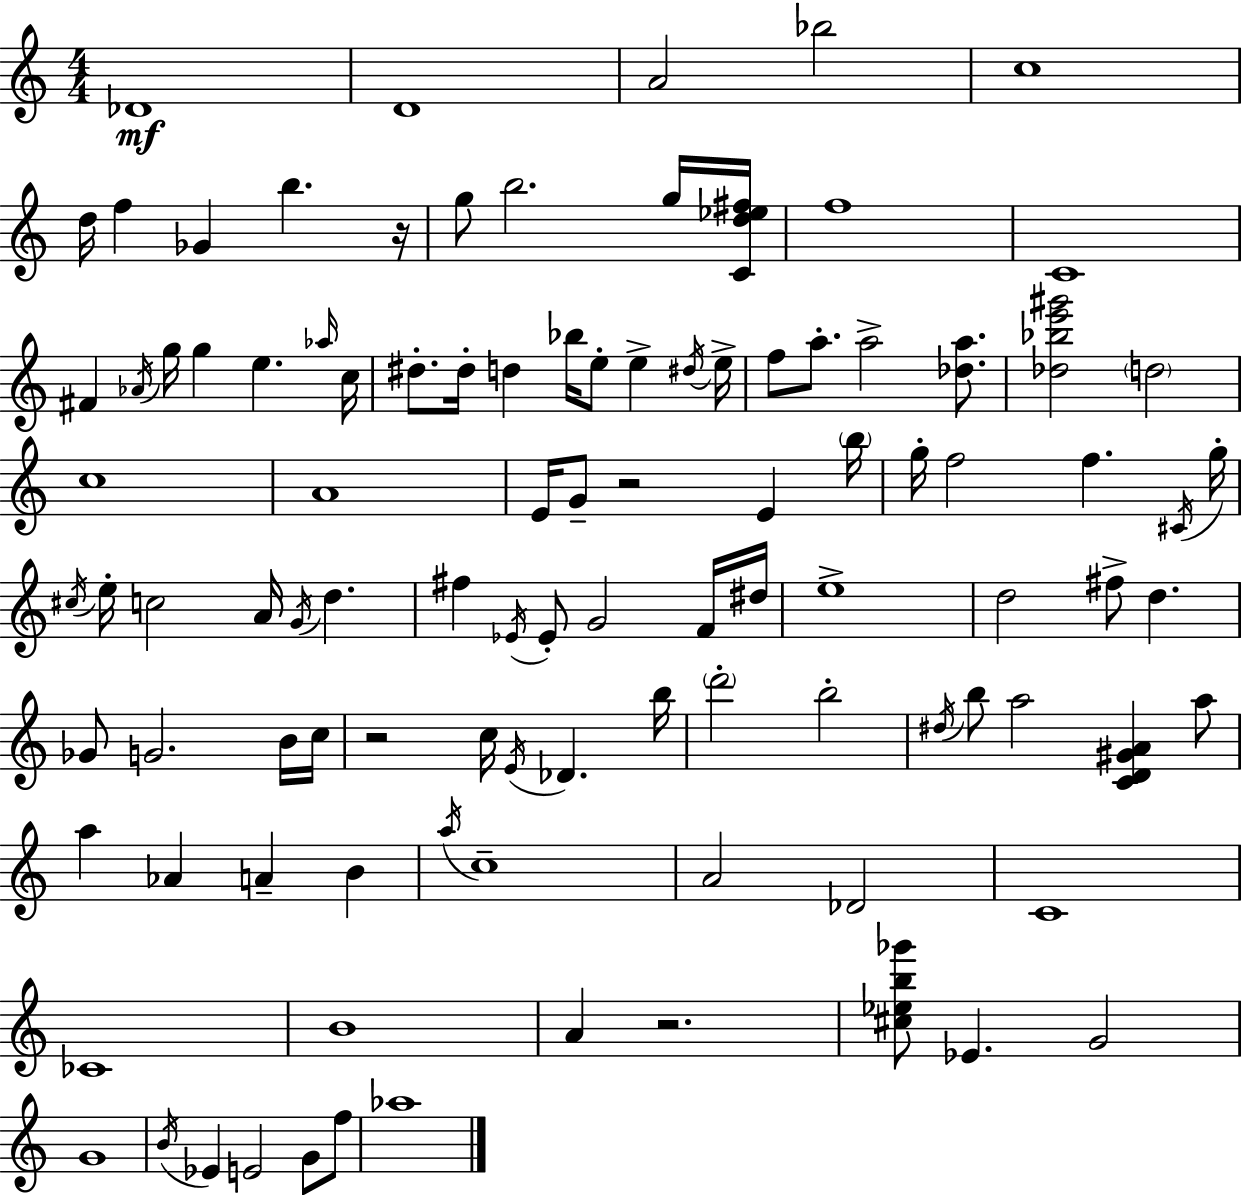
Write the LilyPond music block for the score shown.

{
  \clef treble
  \numericTimeSignature
  \time 4/4
  \key a \minor
  des'1\mf | d'1 | a'2 bes''2 | c''1 | \break d''16 f''4 ges'4 b''4. r16 | g''8 b''2. g''16 <c' d'' ees'' fis''>16 | f''1 | c'1 | \break fis'4 \acciaccatura { aes'16 } g''16 g''4 e''4. \grace { aes''16 } c''16 | dis''8.-. dis''16-. d''4 bes''16 e''8-. e''4-> \acciaccatura { dis''16 } e''16-> | f''8 a''8.-. a''2-> <des'' a''>8. | <des'' bes'' e''' gis'''>2 \parenthesize d''2 | \break c''1 | a'1 | e'16 g'8-- r2 e'4 \parenthesize b''16 | g''16-. f''2 f''4. \acciaccatura { cis'16 } g''16-. | \break \acciaccatura { cis''16 } e''16-. c''2 a'16 \acciaccatura { g'16 } d''4. | fis''4 \acciaccatura { ees'16 } ees'8-. g'2 f'16 dis''16 | e''1-> | d''2 fis''8-> d''4. | \break ges'8 g'2. b'16 c''16 | r2 c''16 \acciaccatura { e'16 } des'4. b''16 | \parenthesize d'''2-. b''2-. | \acciaccatura { dis''16 } b''8 a''2 <c' d' gis' a'>4 a''8 | \break a''4 aes'4 a'4-- b'4 | \acciaccatura { a''16 } c''1-- | a'2 des'2 | c'1 | \break ces'1 | b'1 | a'4 r2. | <cis'' ees'' b'' ges'''>8 ees'4. g'2 | \break g'1 | \acciaccatura { b'16 } ees'4 e'2 g'8 f''8 | aes''1 | \bar "|."
}